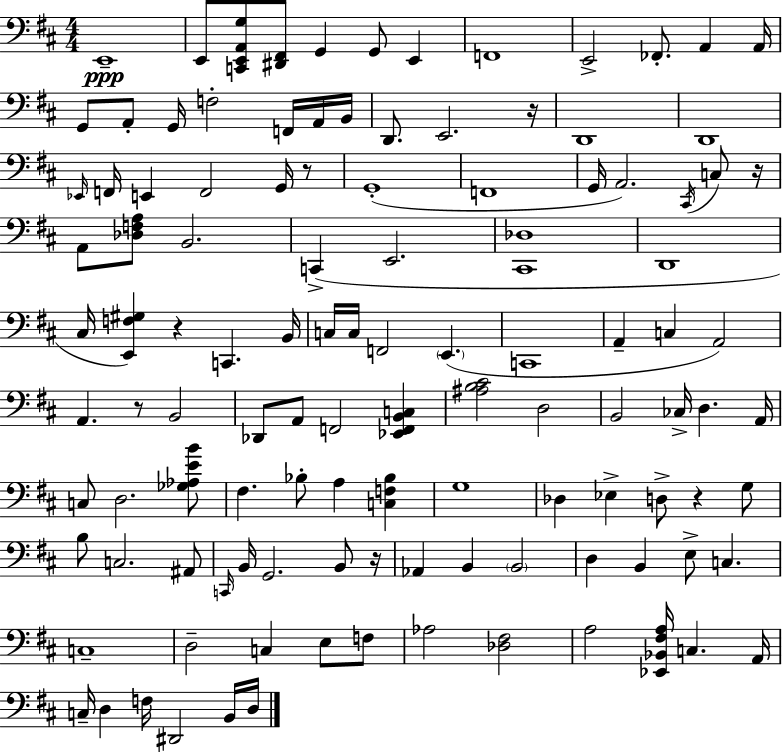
X:1
T:
M:4/4
L:1/8
K:D clef=bass
!ppp!!tenuto!E,,8 | E,, [=C,,E,,A,,G,] [^D,,F,,] G,,2 G,, E,,2 | =F,,8 | !accent!E,,4 ._F,,3/2 A,,2 A,,/2 |
G,, .A,, G,,/2 .=F,4 =F,,/2 A,,/2 B,,/2 | D,,3/2 E,,6 z/2 | D,,8 | D,,8 |
{_E,,/2} =F,,/2 =E,,2 =F,,4 G,,/2 z | (.G,,8 | =F,,8 | G,,/2 A,,6) {/C,,/2} =C, z/2 |
A,, [_D,=F,A,] B,,6 | (!accent!=C,,2 E,,6 | [C,,_D,]8 | D,,8 |
C,/2 [E,,=F,^G,]2) z2 =C,,3 B,,/2 | =C,/2 =C,/2 =F,,4 (E,,3 | =C,,8 | !tenuto!A,,2 =C,2 A,,4) |
A,,3 z B,,4 | _D,, A,, =F,,4 [_E,,=F,,B,,=C,]2 | [^A,B,C]4 D,4 | B,,4 !accent!_C,/2 D,3 A,,/2 |
=C, D,6 [_G,_A,EB] | F,3 ._B, A,2 [=C,=F,_B,]2 | G,8 | _D,2 !accent!_E,2 !accent!=D, z2 G, |
B, =C,6 ^A,, | {=C,,/2} B,,/2 G,,6 B,, z/2 | _A,,2 B,,2 B,,4 | D,2 B,,2 !accent!E, =C,3 |
!tenuto!=C,8 | !tenuto!D,4 =C,2 E, =F, | _A,4 [_D,F,]4 | A,4 [_E,,_B,,F,A,]/2 =C,3 A,,/2 |
!tenuto!=C,/2 D,2 =F,/2 ^D,,4 B,,/2 =D,/2 |]